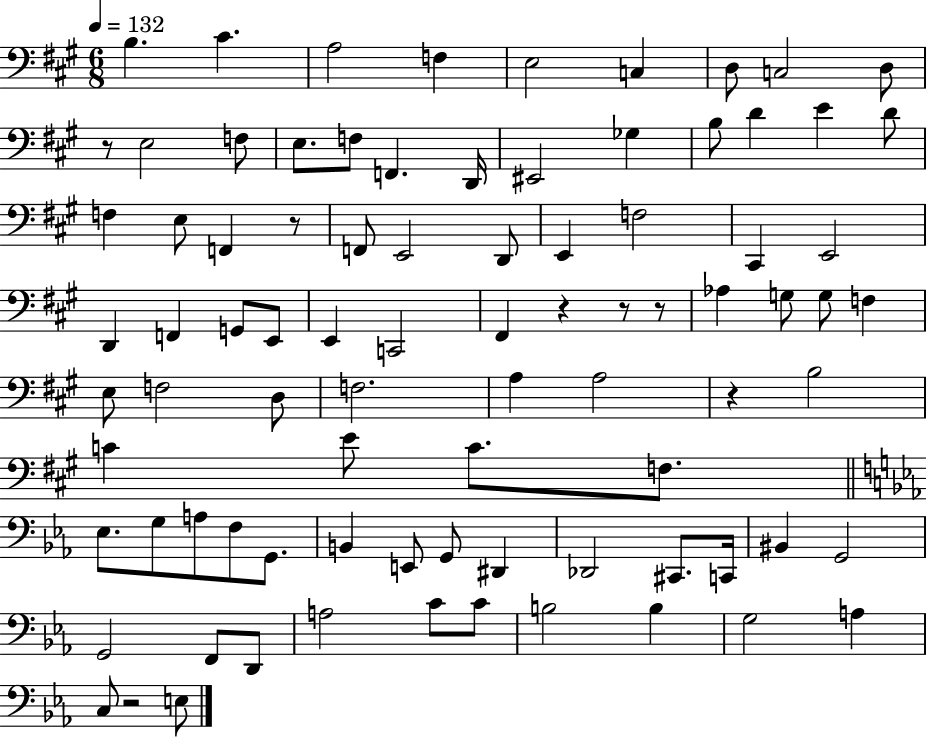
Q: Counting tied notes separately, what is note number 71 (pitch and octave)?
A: A3